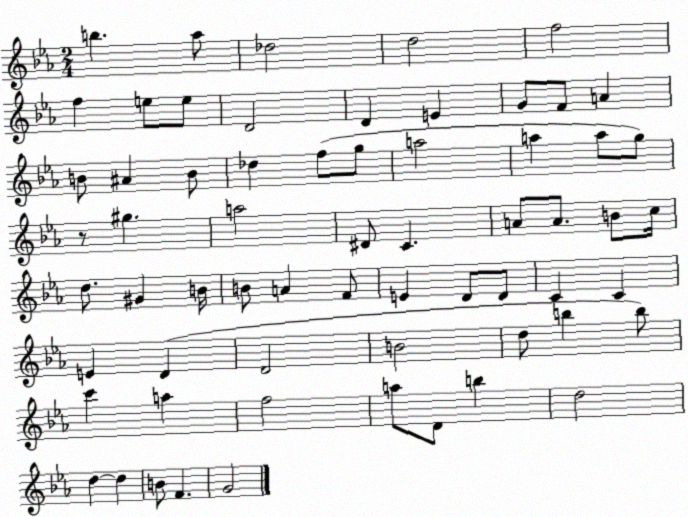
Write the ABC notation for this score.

X:1
T:
M:2/4
L:1/8
K:Eb
=b3 a | _d4 | d4 | f4 |
f2 =e =e | D4 | D2 =E2 | G F =A2 |
=B ^A2 =B | _d2 (f g | =a4 | =a2 =a g) |
z ^g3 | =a4 | ^D C3 | =A =A3/2 =B c/2 |
d3/2 ^G2 =B/2 | =B =A2 F | =E2 D D | C2 C2 |
=E2 (D2 | D4 | =B4 | d =b2 =b) |
c'2 =a2 | f4 | =a D =b2 | d4 |
d2- d2 | =B F3 | G4 |]